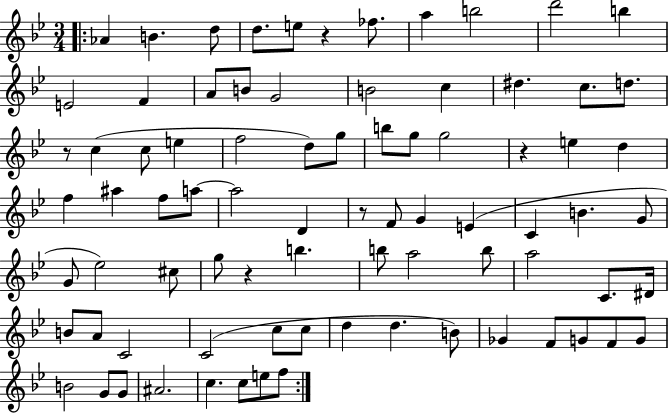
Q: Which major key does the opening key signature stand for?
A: Bb major